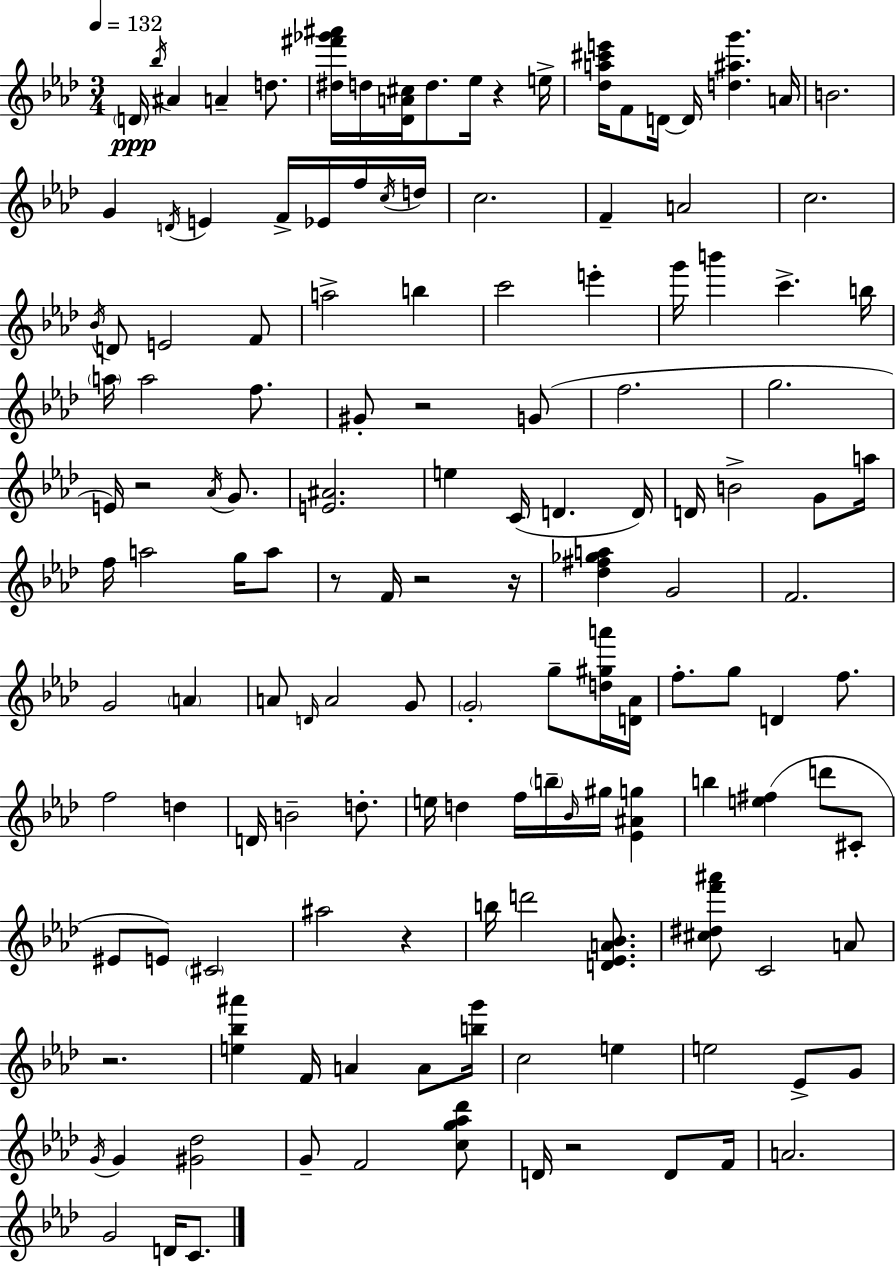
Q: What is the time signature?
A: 3/4